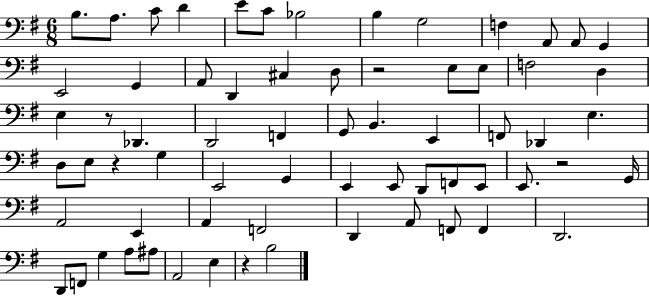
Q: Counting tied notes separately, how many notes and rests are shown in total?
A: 67